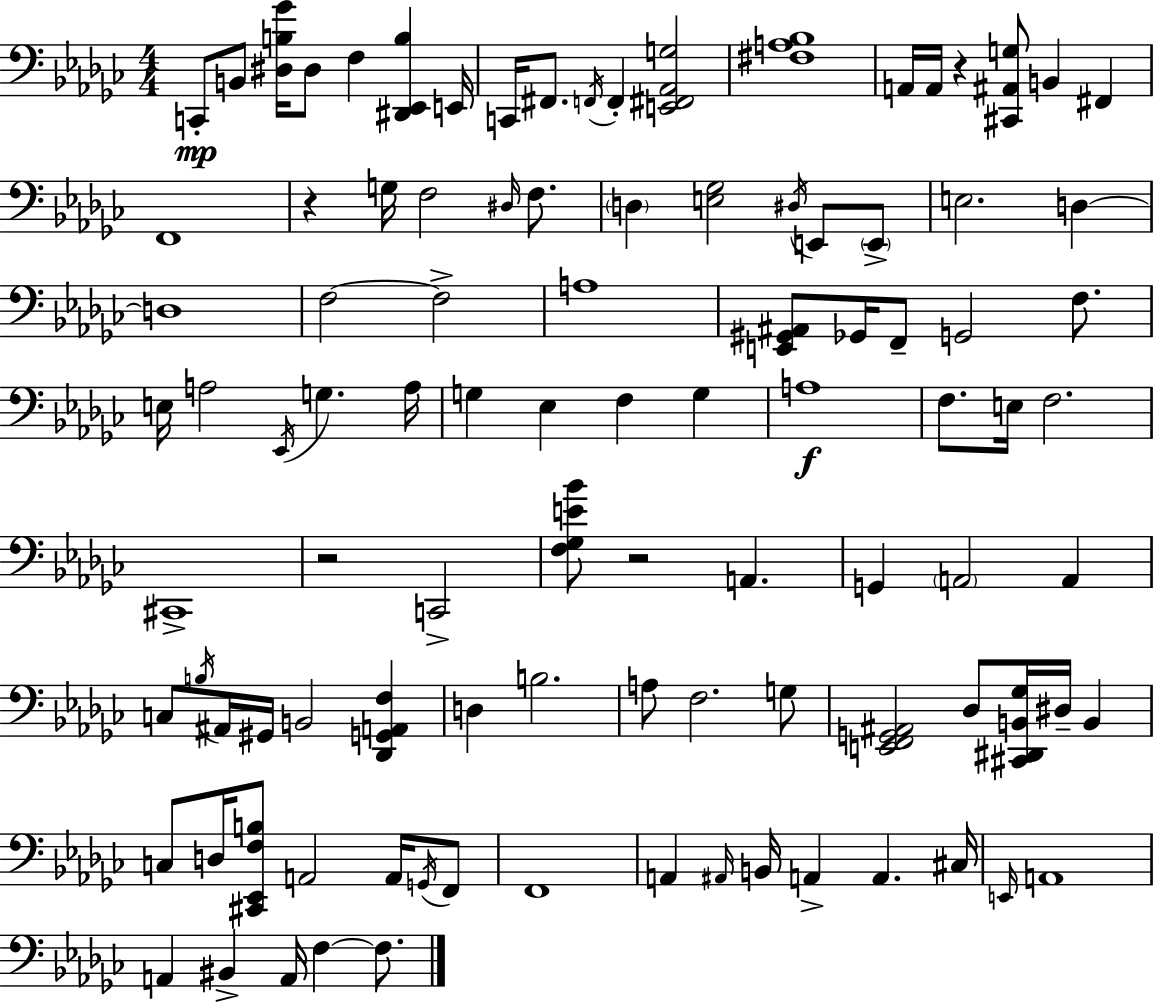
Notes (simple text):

C2/e B2/e [D#3,B3,Gb4]/s D#3/e F3/q [D#2,Eb2,B3]/q E2/s C2/s F#2/e. {F2/s} F2/q [E2,F#2,Ab2,G3]/h [F#3,A3,Bb3]/w A2/s A2/s R/q [C#2,A#2,G3]/e B2/q F#2/q F2/w R/q G3/s F3/h {D#3/s} F3/e. D3/q [E3,Gb3]/h {D#3/s} E2/e E2/e E3/h. D3/q D3/w F3/h F3/h A3/w [E2,G#2,A#2]/e Gb2/s F2/e G2/h F3/e. E3/s A3/h {Eb2/s} G3/q. A3/s G3/q Eb3/q F3/q G3/q A3/w F3/e. E3/s F3/h. C#2/w R/h C2/h [F3,Gb3,E4,Bb4]/e R/h A2/q. G2/q A2/h A2/q C3/e {B3/s} A#2/s G#2/s B2/h [Db2,G2,A2,F3]/q D3/q B3/h. A3/e F3/h. G3/e [E2,F2,G2,A#2]/h Db3/e [C#2,D#2,B2,Gb3]/s D#3/s B2/q C3/e D3/s [C#2,Eb2,F3,B3]/e A2/h A2/s {G2/s} F2/e F2/w A2/q {A#2/s} B2/s A2/q A2/q. C#3/s {E2/s} A2/w A2/q B#2/q A2/s F3/q F3/e.